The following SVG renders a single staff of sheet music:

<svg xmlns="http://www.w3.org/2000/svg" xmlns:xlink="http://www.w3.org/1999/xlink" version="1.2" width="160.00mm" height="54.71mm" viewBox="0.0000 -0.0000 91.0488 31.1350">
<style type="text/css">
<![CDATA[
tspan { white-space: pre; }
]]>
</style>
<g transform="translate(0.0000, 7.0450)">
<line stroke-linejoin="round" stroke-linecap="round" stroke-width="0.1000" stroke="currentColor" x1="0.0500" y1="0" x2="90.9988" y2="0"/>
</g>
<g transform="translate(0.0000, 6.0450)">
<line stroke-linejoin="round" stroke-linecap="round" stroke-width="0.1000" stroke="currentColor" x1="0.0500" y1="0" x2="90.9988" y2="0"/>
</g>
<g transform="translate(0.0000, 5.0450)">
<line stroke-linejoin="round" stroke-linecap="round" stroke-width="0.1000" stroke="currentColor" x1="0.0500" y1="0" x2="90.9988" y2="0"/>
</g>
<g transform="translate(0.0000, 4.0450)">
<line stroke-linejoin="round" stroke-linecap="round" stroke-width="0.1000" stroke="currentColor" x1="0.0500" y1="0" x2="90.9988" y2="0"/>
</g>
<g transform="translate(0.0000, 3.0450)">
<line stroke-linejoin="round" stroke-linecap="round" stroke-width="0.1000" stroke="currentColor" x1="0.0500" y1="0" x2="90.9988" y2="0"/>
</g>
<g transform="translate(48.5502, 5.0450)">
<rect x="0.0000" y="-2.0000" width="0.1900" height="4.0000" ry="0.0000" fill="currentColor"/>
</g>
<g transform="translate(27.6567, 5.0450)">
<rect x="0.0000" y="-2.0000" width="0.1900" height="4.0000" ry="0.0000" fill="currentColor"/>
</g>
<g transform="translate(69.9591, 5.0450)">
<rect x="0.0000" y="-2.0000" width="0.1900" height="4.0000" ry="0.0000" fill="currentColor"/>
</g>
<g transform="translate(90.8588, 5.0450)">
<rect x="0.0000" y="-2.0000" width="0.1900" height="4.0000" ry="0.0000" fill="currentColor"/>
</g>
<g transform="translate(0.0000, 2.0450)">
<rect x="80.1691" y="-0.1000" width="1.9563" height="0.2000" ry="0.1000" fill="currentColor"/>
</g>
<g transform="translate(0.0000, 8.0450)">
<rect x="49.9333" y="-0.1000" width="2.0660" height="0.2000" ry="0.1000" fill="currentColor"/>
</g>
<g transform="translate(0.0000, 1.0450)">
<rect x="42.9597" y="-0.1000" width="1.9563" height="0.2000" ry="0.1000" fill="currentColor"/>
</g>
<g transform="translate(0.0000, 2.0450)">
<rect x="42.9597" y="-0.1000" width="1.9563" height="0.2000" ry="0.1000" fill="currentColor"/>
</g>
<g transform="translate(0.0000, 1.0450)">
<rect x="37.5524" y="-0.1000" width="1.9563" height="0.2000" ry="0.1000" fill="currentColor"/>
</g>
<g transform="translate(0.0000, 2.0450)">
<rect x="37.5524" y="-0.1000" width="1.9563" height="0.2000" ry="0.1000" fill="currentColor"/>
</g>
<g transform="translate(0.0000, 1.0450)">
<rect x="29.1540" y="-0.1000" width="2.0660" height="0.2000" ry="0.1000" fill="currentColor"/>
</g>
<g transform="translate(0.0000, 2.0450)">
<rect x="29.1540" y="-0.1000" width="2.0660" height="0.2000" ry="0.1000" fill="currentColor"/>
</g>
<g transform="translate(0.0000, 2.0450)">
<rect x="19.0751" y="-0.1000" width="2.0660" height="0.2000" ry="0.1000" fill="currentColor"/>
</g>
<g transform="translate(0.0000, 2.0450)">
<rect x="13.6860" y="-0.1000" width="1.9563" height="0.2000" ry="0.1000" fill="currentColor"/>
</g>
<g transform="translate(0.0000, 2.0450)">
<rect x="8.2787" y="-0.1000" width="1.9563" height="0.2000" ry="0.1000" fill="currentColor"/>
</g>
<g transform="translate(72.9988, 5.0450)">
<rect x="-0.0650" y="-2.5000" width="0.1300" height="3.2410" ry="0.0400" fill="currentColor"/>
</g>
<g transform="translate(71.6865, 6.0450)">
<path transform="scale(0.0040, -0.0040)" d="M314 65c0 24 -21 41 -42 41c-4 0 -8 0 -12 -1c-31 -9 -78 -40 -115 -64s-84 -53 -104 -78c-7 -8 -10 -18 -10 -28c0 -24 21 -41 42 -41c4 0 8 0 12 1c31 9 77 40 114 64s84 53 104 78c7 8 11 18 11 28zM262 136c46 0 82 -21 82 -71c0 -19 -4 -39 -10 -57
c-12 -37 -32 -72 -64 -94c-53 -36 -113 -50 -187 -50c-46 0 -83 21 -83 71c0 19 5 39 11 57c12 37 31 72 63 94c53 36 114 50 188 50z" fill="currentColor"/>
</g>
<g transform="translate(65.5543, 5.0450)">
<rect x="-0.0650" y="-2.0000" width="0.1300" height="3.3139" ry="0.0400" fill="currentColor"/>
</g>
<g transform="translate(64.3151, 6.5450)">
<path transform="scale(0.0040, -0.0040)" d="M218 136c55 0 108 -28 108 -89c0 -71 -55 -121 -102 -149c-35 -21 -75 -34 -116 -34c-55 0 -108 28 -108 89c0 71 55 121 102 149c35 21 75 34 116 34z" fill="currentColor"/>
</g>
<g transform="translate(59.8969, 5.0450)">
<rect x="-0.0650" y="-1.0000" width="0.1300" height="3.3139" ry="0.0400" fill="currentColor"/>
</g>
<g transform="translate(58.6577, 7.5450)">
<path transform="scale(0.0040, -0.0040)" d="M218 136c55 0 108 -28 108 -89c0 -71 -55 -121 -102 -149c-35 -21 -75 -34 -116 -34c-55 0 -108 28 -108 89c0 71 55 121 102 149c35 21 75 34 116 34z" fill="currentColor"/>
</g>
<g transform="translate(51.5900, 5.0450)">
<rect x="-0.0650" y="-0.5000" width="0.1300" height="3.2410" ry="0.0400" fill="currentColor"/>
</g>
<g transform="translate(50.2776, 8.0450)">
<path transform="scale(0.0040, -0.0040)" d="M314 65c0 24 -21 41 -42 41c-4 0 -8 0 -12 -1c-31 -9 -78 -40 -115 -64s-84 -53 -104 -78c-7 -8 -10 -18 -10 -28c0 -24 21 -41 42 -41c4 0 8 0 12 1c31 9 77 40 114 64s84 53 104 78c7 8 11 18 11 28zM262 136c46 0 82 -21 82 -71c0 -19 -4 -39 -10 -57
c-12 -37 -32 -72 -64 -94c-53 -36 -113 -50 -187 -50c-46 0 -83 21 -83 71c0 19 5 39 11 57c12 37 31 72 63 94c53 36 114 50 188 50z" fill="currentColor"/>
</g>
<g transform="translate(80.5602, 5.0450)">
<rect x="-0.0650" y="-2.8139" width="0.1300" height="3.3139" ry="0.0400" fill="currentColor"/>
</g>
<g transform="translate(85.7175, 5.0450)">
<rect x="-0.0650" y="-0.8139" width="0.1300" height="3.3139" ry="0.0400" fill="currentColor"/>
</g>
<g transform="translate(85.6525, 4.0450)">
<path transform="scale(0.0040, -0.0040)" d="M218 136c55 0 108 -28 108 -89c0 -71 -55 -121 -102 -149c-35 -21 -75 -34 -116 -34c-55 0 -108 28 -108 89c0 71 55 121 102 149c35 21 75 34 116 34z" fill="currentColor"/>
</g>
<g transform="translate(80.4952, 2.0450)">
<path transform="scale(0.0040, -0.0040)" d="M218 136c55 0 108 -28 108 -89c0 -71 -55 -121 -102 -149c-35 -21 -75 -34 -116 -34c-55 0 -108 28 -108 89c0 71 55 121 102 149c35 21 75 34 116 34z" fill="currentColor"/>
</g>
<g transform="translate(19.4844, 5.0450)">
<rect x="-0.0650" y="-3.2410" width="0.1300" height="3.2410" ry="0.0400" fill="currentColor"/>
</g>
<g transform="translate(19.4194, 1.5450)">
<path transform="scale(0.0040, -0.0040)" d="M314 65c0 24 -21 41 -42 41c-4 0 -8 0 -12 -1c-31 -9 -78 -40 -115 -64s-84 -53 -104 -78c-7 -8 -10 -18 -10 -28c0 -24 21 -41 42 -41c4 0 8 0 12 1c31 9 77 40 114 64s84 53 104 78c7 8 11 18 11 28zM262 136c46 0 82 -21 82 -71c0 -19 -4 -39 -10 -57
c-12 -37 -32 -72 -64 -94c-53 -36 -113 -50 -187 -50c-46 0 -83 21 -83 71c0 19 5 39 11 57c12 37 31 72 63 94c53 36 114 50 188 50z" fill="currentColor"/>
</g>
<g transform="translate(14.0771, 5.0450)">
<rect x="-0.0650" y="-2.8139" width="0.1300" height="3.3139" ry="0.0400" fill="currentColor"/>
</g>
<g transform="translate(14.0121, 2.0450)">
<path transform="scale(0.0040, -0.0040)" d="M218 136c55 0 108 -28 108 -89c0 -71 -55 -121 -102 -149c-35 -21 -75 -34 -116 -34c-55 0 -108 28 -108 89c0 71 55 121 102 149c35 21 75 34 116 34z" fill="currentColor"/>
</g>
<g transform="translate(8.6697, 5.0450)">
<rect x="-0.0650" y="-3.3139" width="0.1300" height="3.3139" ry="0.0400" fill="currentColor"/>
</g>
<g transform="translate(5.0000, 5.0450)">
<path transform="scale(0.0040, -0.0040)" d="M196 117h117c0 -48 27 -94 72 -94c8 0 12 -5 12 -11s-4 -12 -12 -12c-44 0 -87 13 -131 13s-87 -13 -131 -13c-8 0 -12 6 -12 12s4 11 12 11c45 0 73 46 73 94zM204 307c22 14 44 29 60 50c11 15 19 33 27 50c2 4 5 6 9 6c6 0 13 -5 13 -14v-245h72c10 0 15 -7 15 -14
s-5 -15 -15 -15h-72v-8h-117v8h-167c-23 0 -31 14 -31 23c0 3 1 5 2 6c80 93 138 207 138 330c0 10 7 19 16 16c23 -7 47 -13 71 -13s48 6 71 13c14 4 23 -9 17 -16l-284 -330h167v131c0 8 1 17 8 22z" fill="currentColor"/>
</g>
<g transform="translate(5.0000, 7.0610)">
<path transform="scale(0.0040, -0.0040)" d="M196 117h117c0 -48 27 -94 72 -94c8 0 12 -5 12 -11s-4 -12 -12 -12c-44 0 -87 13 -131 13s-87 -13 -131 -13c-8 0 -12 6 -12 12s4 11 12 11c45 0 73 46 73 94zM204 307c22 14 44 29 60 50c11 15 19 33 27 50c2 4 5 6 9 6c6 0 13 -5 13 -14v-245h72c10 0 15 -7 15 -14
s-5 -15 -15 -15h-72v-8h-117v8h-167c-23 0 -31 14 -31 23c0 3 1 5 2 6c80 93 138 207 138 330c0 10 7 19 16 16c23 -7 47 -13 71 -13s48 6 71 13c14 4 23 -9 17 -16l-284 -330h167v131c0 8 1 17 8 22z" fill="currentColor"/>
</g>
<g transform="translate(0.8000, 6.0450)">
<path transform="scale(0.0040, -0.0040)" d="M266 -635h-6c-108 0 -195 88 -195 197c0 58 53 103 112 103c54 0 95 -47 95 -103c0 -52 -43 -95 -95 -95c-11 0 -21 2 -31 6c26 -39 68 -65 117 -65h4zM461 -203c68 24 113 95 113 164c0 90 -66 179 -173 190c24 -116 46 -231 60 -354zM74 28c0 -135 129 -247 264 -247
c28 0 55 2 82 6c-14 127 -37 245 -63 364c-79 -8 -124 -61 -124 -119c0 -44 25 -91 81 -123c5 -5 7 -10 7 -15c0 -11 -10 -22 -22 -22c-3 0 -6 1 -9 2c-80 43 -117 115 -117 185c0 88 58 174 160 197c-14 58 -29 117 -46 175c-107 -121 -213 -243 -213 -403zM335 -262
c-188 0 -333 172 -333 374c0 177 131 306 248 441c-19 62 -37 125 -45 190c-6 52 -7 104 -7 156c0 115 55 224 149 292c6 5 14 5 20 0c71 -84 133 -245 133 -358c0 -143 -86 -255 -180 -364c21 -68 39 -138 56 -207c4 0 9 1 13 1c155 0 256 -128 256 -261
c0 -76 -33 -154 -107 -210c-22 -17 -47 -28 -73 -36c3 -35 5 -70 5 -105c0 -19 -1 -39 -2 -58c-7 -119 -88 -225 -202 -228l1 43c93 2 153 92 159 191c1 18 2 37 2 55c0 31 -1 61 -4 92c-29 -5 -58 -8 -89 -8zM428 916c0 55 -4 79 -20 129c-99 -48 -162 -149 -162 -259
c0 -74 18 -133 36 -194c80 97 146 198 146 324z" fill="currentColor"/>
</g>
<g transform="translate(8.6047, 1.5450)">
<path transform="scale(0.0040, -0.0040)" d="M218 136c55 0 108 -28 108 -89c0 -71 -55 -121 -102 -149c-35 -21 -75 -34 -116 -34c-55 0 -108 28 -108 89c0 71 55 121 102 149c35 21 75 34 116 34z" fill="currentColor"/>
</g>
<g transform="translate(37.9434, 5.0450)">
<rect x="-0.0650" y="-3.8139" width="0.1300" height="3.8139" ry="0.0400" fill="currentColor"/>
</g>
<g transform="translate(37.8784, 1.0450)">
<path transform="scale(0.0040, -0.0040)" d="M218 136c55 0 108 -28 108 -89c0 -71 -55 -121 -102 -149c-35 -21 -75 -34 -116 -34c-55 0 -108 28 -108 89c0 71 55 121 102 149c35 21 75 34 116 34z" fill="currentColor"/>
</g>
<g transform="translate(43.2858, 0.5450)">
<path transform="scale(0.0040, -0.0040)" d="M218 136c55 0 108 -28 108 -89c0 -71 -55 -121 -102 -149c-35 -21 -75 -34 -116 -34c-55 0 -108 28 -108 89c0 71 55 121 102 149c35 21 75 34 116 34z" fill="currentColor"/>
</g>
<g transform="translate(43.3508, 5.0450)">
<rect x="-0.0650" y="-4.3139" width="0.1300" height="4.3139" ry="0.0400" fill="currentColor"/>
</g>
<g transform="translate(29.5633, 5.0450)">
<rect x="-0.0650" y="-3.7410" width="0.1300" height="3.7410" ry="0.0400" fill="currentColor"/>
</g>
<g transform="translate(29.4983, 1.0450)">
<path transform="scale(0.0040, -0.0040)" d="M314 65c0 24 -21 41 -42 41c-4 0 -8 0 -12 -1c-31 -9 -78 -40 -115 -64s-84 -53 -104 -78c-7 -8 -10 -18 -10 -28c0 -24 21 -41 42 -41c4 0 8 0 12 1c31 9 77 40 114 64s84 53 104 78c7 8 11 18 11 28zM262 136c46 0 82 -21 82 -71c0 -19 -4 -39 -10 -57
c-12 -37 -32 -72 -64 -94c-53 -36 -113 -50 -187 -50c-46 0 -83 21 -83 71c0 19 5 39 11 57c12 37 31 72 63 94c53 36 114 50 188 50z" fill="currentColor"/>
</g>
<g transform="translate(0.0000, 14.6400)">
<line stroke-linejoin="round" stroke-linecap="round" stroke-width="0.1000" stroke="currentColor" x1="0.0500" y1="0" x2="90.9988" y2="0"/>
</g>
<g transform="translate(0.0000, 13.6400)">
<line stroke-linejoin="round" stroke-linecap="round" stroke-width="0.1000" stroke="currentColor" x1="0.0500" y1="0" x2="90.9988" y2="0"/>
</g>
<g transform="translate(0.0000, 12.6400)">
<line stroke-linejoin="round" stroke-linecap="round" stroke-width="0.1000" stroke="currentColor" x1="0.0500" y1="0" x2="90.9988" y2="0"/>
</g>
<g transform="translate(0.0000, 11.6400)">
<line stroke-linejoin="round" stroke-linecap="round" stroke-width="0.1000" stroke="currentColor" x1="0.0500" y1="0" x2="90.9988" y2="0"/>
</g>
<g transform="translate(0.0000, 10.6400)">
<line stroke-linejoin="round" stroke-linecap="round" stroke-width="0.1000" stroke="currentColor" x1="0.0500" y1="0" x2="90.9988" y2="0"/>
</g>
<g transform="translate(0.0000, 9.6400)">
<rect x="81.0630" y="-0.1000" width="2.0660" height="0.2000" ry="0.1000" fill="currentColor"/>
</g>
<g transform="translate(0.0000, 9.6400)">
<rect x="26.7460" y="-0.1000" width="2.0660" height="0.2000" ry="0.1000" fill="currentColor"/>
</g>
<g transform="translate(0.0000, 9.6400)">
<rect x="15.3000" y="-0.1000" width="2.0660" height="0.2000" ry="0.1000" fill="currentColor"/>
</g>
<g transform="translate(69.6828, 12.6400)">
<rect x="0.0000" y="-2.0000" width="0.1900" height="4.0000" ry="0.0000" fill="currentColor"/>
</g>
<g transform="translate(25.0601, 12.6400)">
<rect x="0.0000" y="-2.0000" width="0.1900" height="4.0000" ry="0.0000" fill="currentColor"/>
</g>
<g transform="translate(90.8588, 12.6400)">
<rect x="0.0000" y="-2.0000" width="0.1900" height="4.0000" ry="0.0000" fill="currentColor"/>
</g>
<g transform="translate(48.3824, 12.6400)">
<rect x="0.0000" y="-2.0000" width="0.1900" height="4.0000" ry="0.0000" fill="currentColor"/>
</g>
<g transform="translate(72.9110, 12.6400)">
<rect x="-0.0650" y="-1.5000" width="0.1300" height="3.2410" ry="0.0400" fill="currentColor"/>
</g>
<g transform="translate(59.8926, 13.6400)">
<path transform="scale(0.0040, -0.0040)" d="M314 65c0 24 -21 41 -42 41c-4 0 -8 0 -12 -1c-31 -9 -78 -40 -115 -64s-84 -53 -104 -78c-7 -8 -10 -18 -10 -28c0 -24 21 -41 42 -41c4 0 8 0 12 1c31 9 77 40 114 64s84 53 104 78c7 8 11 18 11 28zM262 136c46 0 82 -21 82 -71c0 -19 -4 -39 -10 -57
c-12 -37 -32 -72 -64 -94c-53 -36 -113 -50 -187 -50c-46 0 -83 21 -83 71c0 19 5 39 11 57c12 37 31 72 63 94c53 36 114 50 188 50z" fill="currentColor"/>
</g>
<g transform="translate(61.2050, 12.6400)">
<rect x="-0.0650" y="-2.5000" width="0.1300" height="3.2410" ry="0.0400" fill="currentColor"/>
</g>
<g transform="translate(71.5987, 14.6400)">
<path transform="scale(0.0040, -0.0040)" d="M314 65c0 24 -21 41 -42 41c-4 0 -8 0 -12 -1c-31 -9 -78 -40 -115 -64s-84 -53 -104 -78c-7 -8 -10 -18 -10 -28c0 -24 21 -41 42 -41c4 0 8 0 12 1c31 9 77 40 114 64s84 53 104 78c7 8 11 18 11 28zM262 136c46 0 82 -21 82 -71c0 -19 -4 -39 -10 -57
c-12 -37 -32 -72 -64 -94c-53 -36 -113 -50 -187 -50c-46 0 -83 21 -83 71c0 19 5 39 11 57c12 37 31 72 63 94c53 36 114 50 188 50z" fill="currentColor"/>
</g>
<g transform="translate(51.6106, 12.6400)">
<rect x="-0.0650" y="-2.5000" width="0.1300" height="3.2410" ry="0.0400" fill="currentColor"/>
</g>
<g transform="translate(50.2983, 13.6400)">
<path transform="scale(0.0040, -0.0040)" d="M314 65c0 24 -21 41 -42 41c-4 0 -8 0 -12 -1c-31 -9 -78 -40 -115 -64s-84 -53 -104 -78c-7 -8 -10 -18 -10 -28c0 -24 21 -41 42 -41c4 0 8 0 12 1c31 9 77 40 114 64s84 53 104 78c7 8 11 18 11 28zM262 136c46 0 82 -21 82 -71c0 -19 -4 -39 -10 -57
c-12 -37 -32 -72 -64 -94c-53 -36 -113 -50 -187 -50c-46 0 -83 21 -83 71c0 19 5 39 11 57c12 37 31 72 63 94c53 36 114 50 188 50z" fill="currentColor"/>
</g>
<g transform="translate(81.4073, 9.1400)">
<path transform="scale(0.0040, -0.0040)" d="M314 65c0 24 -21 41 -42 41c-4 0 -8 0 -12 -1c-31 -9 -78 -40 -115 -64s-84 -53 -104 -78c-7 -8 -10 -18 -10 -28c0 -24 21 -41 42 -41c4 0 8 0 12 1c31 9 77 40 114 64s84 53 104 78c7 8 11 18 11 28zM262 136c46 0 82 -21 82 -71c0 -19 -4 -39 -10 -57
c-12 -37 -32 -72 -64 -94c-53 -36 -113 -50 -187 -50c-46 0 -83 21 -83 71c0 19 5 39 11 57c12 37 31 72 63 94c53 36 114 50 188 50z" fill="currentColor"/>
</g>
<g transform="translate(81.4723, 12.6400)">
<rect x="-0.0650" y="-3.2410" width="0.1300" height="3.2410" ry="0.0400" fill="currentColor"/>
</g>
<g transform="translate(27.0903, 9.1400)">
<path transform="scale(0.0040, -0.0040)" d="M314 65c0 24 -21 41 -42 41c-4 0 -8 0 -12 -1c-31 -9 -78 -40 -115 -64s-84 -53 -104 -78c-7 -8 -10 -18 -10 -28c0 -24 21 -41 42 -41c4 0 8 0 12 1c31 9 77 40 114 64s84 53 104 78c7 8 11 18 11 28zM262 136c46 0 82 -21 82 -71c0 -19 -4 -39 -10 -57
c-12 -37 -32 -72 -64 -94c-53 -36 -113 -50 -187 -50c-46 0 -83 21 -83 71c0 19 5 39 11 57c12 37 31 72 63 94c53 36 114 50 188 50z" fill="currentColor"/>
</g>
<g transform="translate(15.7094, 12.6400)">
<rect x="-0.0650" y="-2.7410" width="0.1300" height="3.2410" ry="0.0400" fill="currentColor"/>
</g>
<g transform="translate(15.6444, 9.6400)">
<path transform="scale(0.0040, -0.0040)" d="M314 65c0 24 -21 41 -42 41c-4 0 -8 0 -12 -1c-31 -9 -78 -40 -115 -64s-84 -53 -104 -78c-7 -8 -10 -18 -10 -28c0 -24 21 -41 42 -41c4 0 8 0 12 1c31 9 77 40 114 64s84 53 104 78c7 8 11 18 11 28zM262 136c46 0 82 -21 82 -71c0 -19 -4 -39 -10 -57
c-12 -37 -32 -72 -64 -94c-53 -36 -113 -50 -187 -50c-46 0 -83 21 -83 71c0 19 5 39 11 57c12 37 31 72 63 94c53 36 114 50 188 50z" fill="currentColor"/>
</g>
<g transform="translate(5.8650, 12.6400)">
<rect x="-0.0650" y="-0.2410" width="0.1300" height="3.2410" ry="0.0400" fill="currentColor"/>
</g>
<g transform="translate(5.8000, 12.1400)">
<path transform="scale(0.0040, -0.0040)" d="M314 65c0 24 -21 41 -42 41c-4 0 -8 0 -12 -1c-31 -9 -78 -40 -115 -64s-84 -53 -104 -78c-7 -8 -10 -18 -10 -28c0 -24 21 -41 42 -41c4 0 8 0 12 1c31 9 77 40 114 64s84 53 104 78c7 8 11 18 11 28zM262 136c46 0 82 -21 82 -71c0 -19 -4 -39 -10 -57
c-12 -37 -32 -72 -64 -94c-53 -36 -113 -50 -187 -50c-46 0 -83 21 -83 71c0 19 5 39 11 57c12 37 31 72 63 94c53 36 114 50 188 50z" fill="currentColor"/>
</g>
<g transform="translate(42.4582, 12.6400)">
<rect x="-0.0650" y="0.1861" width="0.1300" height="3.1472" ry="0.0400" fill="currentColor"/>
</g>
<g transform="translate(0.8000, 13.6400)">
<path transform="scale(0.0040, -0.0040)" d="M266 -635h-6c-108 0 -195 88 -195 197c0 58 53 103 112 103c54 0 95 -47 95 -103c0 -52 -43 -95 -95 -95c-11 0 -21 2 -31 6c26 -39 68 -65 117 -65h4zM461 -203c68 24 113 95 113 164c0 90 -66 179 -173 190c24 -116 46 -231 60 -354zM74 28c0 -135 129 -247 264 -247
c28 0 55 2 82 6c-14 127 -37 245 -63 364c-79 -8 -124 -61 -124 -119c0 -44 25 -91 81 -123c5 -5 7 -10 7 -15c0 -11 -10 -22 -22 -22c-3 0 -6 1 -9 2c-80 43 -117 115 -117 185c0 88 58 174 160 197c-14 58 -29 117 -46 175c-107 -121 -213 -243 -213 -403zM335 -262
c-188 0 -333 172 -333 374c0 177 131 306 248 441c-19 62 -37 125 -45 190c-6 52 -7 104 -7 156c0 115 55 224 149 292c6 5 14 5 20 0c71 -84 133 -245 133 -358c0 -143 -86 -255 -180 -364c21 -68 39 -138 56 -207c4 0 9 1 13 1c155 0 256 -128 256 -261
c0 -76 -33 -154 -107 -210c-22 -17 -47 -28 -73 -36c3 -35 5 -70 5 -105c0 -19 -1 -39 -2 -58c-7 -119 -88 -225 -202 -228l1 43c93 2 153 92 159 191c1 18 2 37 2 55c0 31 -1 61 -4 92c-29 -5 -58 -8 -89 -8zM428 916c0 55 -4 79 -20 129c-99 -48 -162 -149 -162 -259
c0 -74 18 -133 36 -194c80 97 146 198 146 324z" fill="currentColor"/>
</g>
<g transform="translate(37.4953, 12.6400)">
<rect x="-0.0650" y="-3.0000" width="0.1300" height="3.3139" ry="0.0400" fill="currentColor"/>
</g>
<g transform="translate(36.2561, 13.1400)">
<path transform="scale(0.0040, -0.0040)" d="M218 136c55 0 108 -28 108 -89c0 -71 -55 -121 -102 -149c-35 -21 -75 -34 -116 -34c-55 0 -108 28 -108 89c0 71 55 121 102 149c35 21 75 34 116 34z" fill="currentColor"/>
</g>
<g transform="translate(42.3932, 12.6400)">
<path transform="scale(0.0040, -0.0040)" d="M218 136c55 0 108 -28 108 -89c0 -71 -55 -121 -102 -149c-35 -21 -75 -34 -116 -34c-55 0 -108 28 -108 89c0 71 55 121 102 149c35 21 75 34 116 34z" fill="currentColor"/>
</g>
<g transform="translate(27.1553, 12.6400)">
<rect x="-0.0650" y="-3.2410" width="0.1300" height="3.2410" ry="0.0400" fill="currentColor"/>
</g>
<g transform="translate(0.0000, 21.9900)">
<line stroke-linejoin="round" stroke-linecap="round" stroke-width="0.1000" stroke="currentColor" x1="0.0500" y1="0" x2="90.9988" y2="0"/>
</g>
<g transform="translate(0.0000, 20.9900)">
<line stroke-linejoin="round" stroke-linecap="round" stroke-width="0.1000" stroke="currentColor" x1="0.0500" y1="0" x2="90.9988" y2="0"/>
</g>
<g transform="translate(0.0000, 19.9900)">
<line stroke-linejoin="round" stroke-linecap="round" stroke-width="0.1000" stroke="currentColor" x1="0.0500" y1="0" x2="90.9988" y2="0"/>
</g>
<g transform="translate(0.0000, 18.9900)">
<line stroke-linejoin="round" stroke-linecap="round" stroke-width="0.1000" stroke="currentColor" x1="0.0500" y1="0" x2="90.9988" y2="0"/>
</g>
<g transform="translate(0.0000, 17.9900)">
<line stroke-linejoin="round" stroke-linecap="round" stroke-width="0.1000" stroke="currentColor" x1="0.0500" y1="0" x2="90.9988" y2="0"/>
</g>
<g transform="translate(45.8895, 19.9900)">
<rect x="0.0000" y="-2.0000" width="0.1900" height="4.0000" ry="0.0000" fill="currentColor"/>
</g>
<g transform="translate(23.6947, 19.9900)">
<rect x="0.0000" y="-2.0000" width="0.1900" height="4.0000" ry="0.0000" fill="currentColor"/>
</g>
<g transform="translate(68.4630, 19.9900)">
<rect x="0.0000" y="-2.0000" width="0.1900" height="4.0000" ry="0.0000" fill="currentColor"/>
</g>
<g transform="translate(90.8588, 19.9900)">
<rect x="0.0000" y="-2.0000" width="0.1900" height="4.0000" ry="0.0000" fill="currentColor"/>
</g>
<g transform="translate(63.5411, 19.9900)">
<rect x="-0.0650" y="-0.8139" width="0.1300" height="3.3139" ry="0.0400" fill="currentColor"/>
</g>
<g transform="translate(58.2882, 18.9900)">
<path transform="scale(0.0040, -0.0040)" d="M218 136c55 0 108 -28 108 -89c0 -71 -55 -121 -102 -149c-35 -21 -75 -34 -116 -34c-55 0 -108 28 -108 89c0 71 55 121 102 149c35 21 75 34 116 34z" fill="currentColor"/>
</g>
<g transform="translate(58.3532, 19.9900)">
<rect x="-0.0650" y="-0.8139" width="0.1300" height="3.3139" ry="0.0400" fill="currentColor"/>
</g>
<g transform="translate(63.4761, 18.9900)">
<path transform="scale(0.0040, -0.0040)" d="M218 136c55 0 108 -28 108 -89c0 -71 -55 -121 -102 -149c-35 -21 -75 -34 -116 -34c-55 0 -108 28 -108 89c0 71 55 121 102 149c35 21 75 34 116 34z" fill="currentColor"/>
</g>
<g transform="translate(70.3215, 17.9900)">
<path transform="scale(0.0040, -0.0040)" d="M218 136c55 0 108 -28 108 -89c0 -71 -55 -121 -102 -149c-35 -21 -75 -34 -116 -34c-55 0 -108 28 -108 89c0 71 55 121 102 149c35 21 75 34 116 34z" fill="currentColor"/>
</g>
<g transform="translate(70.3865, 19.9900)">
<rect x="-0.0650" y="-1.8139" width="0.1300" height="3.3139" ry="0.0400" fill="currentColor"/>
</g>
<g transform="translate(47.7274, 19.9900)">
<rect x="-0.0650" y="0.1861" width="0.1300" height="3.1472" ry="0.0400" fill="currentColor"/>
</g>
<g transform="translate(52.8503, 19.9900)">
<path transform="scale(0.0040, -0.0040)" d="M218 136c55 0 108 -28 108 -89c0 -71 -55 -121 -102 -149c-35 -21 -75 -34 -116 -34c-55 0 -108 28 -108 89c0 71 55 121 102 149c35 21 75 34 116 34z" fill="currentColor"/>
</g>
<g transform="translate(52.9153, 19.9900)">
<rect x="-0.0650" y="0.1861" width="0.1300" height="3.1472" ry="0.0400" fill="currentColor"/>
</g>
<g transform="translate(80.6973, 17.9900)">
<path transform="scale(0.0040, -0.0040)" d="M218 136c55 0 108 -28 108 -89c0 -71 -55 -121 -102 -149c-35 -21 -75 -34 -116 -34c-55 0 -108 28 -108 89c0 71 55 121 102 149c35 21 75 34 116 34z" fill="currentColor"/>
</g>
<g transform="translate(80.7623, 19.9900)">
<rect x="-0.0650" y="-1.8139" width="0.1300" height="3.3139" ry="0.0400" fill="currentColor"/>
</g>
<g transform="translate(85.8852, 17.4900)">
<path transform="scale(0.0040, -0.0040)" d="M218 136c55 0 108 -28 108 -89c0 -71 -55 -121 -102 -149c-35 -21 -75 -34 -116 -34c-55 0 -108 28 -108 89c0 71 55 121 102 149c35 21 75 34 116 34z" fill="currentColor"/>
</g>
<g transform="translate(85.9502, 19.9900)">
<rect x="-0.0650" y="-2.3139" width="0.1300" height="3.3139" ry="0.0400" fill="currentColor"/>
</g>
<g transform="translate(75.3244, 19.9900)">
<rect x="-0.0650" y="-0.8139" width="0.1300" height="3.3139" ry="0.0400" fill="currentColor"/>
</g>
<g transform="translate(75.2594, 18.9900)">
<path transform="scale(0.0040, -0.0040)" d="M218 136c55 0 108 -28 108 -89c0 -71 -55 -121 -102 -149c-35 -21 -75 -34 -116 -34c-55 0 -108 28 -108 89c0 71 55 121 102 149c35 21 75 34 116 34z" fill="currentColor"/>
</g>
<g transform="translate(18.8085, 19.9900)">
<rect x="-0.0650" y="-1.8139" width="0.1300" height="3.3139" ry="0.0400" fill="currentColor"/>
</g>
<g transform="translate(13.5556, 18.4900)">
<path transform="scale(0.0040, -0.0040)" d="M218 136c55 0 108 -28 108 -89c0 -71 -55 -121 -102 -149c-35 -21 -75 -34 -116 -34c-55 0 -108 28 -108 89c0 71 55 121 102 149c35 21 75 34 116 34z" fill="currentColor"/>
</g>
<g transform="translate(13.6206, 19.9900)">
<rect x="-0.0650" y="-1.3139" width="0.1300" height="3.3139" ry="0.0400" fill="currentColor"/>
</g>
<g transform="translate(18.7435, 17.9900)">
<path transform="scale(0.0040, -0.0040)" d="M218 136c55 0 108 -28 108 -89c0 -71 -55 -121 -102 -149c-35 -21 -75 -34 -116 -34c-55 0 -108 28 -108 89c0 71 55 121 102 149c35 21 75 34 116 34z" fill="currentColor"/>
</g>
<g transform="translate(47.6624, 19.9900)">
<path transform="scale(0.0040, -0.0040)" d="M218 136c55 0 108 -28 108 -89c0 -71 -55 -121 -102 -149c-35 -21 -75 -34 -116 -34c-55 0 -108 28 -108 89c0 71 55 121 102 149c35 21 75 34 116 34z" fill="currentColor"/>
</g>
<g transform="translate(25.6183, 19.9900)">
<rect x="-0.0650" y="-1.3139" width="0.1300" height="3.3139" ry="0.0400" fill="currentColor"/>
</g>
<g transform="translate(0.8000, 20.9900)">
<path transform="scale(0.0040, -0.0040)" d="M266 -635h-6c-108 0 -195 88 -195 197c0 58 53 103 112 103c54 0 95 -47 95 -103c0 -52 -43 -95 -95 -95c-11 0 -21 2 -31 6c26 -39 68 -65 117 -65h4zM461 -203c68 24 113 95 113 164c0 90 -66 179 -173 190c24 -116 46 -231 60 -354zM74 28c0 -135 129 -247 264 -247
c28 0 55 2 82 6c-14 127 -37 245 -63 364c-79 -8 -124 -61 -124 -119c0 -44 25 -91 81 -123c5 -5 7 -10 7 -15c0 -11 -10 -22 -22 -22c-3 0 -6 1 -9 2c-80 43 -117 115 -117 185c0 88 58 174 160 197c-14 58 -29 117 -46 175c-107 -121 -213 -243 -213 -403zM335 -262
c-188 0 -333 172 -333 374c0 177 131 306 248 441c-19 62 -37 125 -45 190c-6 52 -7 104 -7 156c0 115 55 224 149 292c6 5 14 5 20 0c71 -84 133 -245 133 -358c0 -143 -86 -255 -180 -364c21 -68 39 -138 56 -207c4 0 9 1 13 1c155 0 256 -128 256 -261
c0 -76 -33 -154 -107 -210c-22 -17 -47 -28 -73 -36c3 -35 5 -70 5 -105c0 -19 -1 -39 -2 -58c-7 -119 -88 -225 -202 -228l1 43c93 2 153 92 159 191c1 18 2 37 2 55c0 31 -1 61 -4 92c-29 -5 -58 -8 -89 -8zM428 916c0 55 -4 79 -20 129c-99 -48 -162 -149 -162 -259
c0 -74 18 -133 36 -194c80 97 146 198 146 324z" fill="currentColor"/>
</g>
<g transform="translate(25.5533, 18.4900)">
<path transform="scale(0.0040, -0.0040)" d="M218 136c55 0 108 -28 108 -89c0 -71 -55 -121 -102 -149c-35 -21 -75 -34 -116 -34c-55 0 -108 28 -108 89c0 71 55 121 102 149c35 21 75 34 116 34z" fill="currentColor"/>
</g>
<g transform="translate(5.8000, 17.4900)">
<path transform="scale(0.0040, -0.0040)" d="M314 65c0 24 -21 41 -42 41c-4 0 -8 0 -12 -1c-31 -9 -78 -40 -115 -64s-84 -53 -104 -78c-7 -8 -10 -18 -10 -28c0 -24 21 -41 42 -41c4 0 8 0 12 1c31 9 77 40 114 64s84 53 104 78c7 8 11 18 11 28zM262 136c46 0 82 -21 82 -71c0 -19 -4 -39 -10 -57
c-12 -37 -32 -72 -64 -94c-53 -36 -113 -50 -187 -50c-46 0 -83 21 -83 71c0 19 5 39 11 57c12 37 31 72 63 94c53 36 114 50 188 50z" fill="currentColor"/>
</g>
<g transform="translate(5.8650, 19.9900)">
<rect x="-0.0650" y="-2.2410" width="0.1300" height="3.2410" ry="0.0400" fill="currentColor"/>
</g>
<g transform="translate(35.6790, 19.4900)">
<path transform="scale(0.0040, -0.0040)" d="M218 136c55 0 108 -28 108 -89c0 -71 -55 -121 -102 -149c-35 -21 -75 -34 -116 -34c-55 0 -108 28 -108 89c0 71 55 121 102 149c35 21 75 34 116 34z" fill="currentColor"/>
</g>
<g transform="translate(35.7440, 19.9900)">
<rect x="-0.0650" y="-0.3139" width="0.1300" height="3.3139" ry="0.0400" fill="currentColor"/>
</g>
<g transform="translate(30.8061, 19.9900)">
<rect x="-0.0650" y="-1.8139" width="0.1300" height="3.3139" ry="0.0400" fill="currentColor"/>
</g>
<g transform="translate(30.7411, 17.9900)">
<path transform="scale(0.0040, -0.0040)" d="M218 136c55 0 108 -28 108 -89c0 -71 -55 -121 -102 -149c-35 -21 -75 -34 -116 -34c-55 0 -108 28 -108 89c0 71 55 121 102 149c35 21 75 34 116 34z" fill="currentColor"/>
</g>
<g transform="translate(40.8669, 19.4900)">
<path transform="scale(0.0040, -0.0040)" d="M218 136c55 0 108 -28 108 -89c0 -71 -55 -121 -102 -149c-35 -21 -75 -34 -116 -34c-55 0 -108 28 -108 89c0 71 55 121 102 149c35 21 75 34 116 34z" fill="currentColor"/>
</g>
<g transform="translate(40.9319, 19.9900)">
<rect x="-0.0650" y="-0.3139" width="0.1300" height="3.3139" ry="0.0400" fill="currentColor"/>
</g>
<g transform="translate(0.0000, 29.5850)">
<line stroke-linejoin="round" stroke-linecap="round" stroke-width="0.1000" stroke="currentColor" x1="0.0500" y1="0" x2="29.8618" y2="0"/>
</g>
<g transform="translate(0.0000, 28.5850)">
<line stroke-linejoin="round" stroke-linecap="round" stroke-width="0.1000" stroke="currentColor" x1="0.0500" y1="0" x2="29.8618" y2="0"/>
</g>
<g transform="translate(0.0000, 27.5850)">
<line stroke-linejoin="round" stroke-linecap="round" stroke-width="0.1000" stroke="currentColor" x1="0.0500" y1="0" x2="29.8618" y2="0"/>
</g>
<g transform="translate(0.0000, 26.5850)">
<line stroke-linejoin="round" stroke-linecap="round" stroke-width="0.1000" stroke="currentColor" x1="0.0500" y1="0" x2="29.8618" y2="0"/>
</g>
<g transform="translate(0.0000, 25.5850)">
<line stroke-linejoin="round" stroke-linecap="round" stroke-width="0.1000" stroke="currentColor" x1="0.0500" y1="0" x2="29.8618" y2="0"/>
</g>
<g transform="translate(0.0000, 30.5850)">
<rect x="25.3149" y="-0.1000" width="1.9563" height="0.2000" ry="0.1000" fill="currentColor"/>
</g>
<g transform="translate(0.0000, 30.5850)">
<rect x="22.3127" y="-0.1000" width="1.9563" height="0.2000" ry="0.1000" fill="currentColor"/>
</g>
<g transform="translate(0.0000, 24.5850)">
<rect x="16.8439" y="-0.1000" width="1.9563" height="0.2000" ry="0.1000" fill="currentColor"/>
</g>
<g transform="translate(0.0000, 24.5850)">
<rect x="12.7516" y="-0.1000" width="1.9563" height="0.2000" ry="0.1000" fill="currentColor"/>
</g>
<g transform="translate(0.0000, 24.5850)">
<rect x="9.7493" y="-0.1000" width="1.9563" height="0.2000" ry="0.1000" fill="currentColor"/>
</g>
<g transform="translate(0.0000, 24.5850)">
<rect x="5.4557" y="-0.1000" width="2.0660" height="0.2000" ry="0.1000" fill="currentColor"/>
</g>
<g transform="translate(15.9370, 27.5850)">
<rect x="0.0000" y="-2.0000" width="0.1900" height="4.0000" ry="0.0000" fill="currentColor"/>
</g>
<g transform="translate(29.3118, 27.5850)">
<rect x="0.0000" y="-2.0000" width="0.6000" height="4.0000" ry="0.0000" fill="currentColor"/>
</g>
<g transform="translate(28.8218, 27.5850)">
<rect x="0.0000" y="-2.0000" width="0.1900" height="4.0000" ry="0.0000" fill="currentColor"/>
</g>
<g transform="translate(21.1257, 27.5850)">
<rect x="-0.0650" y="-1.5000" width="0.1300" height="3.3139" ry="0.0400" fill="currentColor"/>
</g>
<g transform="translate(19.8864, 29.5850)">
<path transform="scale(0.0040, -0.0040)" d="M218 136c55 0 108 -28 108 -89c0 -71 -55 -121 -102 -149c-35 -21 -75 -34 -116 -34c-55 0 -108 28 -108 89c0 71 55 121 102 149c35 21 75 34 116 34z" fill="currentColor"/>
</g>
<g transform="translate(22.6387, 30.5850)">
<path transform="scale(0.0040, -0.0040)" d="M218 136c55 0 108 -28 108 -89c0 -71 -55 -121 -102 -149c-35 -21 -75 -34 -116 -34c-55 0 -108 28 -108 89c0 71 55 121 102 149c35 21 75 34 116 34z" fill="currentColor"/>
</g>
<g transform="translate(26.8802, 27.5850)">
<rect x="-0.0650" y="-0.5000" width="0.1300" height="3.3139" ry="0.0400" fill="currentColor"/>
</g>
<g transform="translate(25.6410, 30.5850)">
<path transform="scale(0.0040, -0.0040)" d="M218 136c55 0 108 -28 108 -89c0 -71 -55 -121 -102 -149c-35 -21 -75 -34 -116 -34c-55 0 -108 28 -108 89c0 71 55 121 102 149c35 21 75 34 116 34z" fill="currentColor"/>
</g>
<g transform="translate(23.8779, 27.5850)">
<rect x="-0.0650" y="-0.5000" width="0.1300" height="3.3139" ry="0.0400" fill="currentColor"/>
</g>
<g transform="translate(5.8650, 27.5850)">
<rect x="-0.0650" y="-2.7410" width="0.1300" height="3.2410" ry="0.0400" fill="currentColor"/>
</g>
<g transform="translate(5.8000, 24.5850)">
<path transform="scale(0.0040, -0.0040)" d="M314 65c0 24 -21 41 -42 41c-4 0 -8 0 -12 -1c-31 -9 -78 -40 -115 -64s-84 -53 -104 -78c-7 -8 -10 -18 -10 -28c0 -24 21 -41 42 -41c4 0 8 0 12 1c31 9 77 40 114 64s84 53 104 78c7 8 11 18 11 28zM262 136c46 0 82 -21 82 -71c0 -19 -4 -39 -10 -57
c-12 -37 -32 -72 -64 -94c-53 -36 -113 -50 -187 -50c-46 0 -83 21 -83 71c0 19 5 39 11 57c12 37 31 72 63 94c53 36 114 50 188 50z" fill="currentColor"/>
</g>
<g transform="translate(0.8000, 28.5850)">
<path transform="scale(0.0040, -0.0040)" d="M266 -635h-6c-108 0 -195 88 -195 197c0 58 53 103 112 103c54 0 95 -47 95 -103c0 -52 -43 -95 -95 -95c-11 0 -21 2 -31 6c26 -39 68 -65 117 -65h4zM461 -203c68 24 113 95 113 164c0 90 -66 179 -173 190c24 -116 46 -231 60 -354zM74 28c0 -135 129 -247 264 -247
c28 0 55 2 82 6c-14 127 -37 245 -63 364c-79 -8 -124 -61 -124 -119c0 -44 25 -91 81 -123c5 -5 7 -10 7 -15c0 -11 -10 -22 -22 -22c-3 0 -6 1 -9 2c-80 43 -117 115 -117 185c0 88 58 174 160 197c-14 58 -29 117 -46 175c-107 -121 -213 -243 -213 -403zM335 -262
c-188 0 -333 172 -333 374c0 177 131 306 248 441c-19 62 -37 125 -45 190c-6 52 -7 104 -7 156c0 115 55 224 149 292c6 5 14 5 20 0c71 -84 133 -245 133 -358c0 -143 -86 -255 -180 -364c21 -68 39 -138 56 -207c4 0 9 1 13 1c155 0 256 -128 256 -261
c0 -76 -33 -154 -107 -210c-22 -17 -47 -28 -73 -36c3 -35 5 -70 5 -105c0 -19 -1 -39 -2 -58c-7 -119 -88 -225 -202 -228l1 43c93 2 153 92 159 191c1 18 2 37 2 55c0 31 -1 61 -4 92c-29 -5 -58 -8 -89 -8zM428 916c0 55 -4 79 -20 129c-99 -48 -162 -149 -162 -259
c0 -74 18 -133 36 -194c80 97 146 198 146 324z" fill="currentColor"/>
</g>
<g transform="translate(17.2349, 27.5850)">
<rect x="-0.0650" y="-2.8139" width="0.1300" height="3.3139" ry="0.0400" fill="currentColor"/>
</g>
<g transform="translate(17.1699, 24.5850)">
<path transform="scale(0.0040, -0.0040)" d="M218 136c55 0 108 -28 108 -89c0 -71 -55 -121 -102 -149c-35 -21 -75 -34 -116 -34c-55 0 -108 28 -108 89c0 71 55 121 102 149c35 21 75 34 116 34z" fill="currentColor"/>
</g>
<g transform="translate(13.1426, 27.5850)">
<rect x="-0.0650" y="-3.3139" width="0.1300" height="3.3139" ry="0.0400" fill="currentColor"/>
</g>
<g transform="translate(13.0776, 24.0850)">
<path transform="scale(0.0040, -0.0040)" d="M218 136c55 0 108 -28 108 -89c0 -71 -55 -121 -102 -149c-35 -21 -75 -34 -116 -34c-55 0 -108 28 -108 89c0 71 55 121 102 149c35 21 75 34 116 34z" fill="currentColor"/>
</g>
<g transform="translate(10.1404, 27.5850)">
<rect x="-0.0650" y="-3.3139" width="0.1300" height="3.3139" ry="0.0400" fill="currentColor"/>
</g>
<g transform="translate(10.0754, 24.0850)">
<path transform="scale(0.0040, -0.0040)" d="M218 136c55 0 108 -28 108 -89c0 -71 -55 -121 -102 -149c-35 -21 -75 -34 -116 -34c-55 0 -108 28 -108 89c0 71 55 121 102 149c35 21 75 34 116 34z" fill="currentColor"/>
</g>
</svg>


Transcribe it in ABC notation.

X:1
T:
M:4/4
L:1/8
K:C
b2 a2 b4 | c'4 c'2 d'2 | C4 D2 F2 | G4 a2 d2 |
c4 a4 | b4 A2 B2 | G4 G4 | E4 b4 |
g4 e2 f2 | e2 f2 c2 c2 | B2 B2 d2 d2 | f2 d2 f2 g2 |
a4 b2 b2 | a2 E2 C2 C2 |]